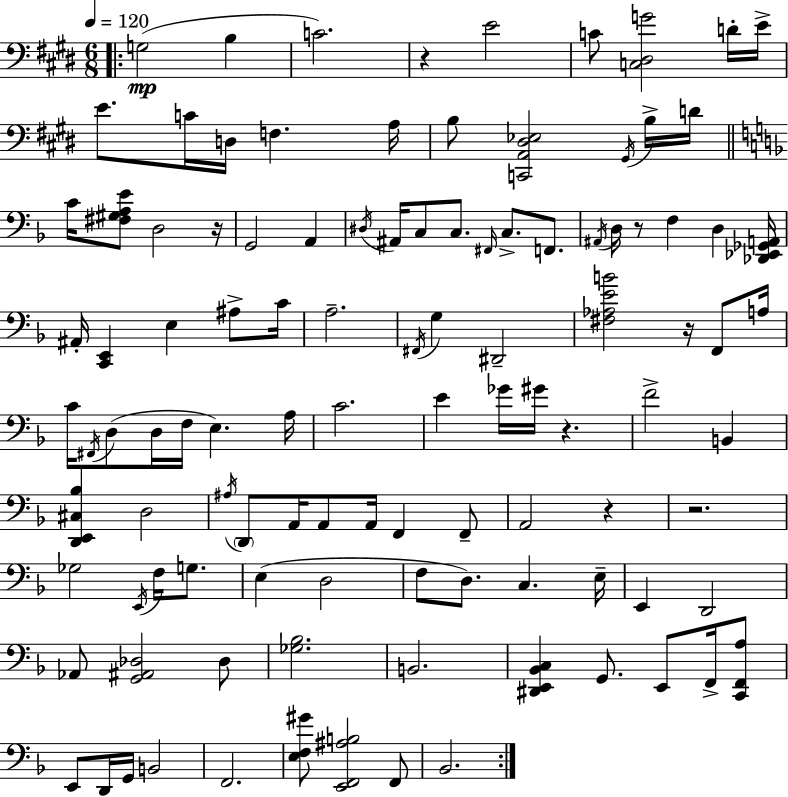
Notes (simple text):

G3/h B3/q C4/h. R/q E4/h C4/e [C3,D#3,G4]/h D4/s E4/s E4/e. C4/s D3/s F3/q. A3/s B3/e [C2,A2,D#3,Eb3]/h {G#2/s} B3/s D4/s C4/s [F#3,G#3,A3,E4]/e D3/h R/s G2/h A2/q {D#3/s} A#2/s C3/e C3/e. {F#2/s} C3/e. F2/e. {A#2/s} D3/s R/e F3/q D3/q [Db2,Eb2,Gb2,A2]/s A#2/s [C2,E2]/q E3/q A#3/e C4/s A3/h. {F#2/s} G3/q D#2/h [F#3,Ab3,E4,B4]/h R/s F2/e A3/s C4/s {F#2/s} D3/e D3/s F3/s E3/q. A3/s C4/h. E4/q Gb4/s G#4/s R/q. F4/h B2/q [D2,E2,C#3,Bb3]/q D3/h {A#3/s} D2/e A2/s A2/e A2/s F2/q F2/e A2/h R/q R/h. Gb3/h {E2/s} F3/s G3/e. E3/q D3/h F3/e D3/e. C3/q. E3/s E2/q D2/h Ab2/e [G2,A#2,Db3]/h Db3/e [Gb3,Bb3]/h. B2/h. [D#2,E2,Bb2,C3]/q G2/e. E2/e F2/s [C2,F2,A3]/e E2/e D2/s G2/s B2/h F2/h. [E3,F3,G#4]/e [E2,F2,A#3,B3]/h F2/e Bb2/h.